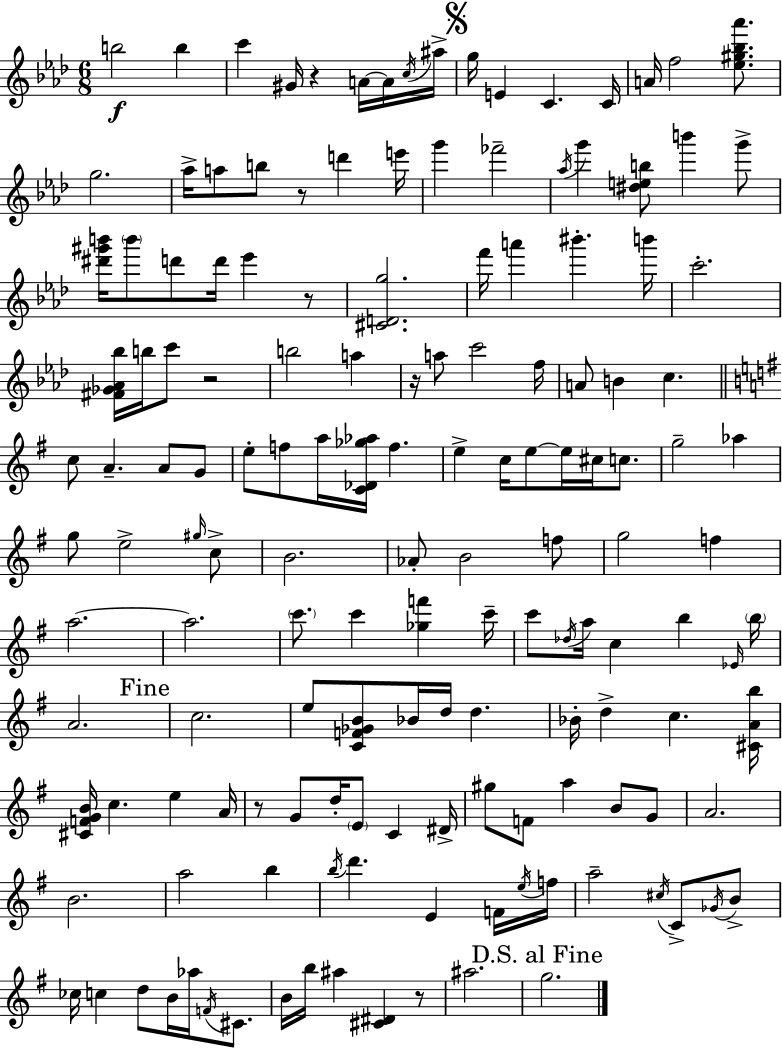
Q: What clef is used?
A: treble